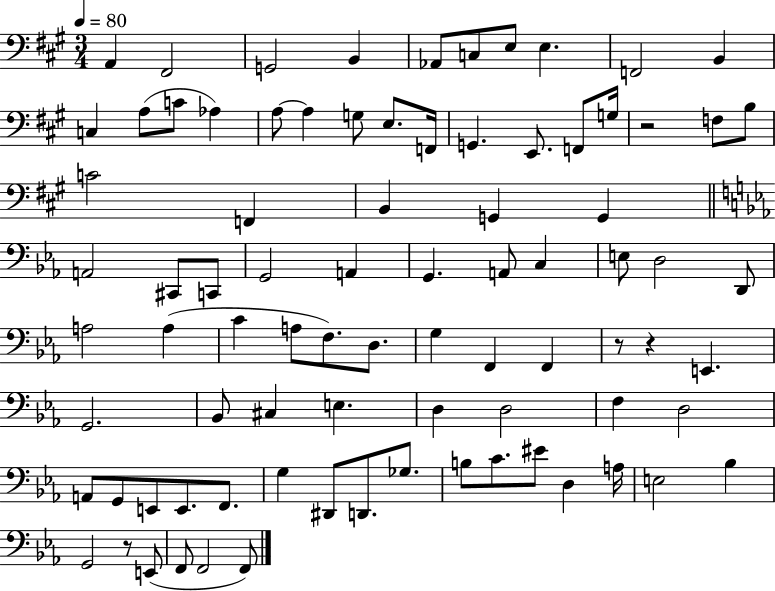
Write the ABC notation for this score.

X:1
T:
M:3/4
L:1/8
Q:1/4=80
K:A clef=bass
A,,2 F,,4 | =G,,4 B,,2 | _A,, =C, E, E,3 | =F,,4 B,,2 |
=C,2 (A, =C _A,2) | A,- A,2 =G, E,3/2 =F,,/2 | =G,,3 E,,3/2 =F,, =G,/2 | z4 =F, B, |
=C4 =F,,2 | B,,2 =G,,2 =G,,2 ||
K:Eb clef=bass
=A,,4 ^C,, =C,, | G,,4 =A,,2 | G,,3 =A,, C,2 | =E, D,4 D,, |
=A,4 (=A,2 | C2 =A, F,3/2) D,3/2 | G,2 F,,2 F,,2 | z z2 =E,,3 |
G,,6 | B,, ^C,2 =E,3 | D,2 D,4 | F,2 D,4 |
=A,, G,, =E,, =E,,3/2 F,,3/2 | G,2 ^D,, =D,,3/2 _G,3/2 | =B, C3/2 ^E D,2 =A,/2 | =E,4 B,2 |
G,,4 z (=E,, | F,, F,,4 F,,) |]